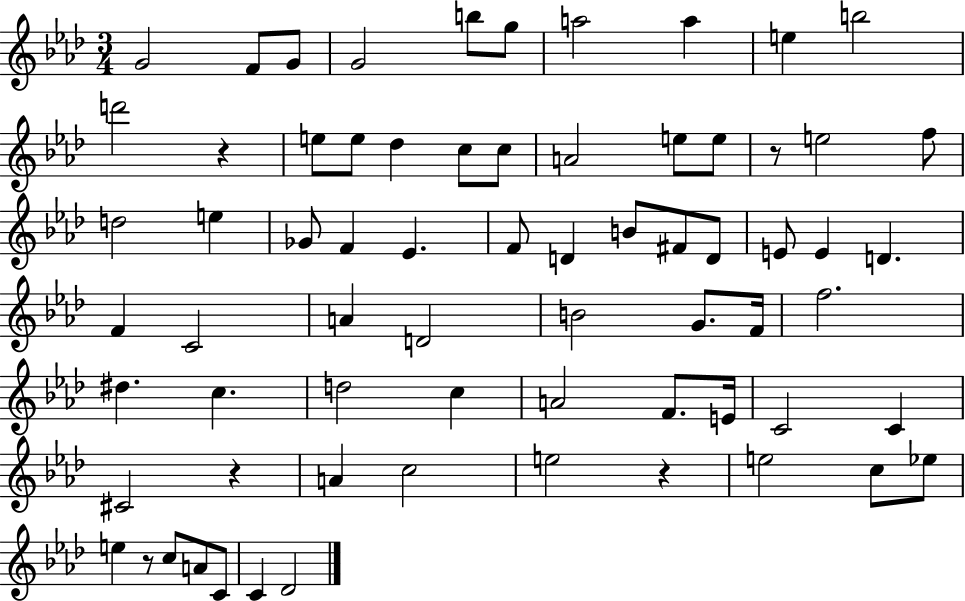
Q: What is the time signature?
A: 3/4